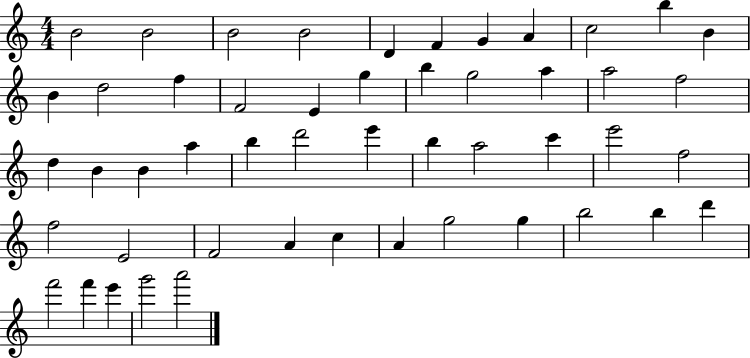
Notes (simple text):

B4/h B4/h B4/h B4/h D4/q F4/q G4/q A4/q C5/h B5/q B4/q B4/q D5/h F5/q F4/h E4/q G5/q B5/q G5/h A5/q A5/h F5/h D5/q B4/q B4/q A5/q B5/q D6/h E6/q B5/q A5/h C6/q E6/h F5/h F5/h E4/h F4/h A4/q C5/q A4/q G5/h G5/q B5/h B5/q D6/q F6/h F6/q E6/q G6/h A6/h